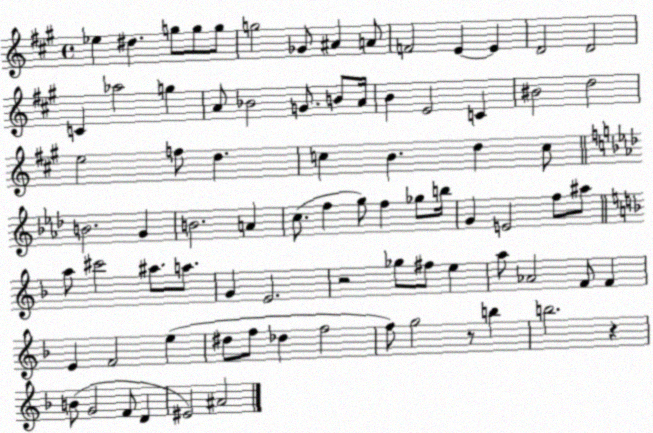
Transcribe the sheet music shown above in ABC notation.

X:1
T:
M:C
L:1/8
K:A
_e2 ^d3 =g =g =g | =g4 _G ^A2 =A | =F4 E2- E2 | D4 D4 |
=C2 _a4 =g2 | A _B4 =G3/2 =B A/2 | B2 E4 =C2 | ^B4 d4 |
e4 =f d3 | =c2 B3 d2 =c ||
K:Fm
=B6 G2 | =B6 =A2 | (c3/2 f2 g) f2 _g =b/2 | G2 =E4 f ^a ||
K:F
a ^c'4 ^a3/2 =a3/2 | G2 E6 | z4 _g ^f e2 | a _A4 F F2 |
E2 F4 (e2 | ^d f _d2 f4 | f) g4 z =b2 | =b6 z2 |
(=B G4 F D2 | ^E4) ^A4 |]